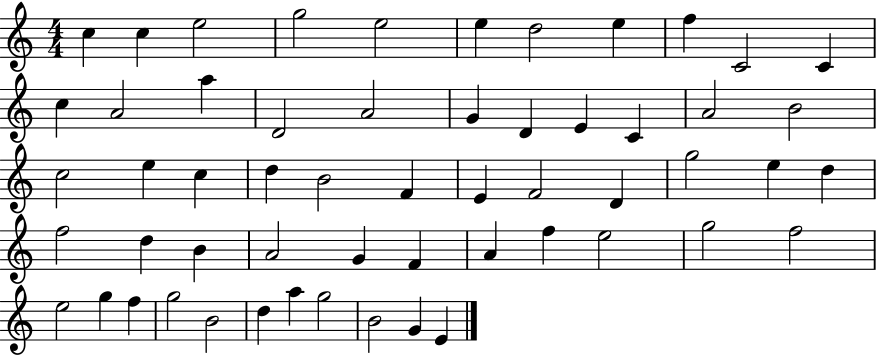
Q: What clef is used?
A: treble